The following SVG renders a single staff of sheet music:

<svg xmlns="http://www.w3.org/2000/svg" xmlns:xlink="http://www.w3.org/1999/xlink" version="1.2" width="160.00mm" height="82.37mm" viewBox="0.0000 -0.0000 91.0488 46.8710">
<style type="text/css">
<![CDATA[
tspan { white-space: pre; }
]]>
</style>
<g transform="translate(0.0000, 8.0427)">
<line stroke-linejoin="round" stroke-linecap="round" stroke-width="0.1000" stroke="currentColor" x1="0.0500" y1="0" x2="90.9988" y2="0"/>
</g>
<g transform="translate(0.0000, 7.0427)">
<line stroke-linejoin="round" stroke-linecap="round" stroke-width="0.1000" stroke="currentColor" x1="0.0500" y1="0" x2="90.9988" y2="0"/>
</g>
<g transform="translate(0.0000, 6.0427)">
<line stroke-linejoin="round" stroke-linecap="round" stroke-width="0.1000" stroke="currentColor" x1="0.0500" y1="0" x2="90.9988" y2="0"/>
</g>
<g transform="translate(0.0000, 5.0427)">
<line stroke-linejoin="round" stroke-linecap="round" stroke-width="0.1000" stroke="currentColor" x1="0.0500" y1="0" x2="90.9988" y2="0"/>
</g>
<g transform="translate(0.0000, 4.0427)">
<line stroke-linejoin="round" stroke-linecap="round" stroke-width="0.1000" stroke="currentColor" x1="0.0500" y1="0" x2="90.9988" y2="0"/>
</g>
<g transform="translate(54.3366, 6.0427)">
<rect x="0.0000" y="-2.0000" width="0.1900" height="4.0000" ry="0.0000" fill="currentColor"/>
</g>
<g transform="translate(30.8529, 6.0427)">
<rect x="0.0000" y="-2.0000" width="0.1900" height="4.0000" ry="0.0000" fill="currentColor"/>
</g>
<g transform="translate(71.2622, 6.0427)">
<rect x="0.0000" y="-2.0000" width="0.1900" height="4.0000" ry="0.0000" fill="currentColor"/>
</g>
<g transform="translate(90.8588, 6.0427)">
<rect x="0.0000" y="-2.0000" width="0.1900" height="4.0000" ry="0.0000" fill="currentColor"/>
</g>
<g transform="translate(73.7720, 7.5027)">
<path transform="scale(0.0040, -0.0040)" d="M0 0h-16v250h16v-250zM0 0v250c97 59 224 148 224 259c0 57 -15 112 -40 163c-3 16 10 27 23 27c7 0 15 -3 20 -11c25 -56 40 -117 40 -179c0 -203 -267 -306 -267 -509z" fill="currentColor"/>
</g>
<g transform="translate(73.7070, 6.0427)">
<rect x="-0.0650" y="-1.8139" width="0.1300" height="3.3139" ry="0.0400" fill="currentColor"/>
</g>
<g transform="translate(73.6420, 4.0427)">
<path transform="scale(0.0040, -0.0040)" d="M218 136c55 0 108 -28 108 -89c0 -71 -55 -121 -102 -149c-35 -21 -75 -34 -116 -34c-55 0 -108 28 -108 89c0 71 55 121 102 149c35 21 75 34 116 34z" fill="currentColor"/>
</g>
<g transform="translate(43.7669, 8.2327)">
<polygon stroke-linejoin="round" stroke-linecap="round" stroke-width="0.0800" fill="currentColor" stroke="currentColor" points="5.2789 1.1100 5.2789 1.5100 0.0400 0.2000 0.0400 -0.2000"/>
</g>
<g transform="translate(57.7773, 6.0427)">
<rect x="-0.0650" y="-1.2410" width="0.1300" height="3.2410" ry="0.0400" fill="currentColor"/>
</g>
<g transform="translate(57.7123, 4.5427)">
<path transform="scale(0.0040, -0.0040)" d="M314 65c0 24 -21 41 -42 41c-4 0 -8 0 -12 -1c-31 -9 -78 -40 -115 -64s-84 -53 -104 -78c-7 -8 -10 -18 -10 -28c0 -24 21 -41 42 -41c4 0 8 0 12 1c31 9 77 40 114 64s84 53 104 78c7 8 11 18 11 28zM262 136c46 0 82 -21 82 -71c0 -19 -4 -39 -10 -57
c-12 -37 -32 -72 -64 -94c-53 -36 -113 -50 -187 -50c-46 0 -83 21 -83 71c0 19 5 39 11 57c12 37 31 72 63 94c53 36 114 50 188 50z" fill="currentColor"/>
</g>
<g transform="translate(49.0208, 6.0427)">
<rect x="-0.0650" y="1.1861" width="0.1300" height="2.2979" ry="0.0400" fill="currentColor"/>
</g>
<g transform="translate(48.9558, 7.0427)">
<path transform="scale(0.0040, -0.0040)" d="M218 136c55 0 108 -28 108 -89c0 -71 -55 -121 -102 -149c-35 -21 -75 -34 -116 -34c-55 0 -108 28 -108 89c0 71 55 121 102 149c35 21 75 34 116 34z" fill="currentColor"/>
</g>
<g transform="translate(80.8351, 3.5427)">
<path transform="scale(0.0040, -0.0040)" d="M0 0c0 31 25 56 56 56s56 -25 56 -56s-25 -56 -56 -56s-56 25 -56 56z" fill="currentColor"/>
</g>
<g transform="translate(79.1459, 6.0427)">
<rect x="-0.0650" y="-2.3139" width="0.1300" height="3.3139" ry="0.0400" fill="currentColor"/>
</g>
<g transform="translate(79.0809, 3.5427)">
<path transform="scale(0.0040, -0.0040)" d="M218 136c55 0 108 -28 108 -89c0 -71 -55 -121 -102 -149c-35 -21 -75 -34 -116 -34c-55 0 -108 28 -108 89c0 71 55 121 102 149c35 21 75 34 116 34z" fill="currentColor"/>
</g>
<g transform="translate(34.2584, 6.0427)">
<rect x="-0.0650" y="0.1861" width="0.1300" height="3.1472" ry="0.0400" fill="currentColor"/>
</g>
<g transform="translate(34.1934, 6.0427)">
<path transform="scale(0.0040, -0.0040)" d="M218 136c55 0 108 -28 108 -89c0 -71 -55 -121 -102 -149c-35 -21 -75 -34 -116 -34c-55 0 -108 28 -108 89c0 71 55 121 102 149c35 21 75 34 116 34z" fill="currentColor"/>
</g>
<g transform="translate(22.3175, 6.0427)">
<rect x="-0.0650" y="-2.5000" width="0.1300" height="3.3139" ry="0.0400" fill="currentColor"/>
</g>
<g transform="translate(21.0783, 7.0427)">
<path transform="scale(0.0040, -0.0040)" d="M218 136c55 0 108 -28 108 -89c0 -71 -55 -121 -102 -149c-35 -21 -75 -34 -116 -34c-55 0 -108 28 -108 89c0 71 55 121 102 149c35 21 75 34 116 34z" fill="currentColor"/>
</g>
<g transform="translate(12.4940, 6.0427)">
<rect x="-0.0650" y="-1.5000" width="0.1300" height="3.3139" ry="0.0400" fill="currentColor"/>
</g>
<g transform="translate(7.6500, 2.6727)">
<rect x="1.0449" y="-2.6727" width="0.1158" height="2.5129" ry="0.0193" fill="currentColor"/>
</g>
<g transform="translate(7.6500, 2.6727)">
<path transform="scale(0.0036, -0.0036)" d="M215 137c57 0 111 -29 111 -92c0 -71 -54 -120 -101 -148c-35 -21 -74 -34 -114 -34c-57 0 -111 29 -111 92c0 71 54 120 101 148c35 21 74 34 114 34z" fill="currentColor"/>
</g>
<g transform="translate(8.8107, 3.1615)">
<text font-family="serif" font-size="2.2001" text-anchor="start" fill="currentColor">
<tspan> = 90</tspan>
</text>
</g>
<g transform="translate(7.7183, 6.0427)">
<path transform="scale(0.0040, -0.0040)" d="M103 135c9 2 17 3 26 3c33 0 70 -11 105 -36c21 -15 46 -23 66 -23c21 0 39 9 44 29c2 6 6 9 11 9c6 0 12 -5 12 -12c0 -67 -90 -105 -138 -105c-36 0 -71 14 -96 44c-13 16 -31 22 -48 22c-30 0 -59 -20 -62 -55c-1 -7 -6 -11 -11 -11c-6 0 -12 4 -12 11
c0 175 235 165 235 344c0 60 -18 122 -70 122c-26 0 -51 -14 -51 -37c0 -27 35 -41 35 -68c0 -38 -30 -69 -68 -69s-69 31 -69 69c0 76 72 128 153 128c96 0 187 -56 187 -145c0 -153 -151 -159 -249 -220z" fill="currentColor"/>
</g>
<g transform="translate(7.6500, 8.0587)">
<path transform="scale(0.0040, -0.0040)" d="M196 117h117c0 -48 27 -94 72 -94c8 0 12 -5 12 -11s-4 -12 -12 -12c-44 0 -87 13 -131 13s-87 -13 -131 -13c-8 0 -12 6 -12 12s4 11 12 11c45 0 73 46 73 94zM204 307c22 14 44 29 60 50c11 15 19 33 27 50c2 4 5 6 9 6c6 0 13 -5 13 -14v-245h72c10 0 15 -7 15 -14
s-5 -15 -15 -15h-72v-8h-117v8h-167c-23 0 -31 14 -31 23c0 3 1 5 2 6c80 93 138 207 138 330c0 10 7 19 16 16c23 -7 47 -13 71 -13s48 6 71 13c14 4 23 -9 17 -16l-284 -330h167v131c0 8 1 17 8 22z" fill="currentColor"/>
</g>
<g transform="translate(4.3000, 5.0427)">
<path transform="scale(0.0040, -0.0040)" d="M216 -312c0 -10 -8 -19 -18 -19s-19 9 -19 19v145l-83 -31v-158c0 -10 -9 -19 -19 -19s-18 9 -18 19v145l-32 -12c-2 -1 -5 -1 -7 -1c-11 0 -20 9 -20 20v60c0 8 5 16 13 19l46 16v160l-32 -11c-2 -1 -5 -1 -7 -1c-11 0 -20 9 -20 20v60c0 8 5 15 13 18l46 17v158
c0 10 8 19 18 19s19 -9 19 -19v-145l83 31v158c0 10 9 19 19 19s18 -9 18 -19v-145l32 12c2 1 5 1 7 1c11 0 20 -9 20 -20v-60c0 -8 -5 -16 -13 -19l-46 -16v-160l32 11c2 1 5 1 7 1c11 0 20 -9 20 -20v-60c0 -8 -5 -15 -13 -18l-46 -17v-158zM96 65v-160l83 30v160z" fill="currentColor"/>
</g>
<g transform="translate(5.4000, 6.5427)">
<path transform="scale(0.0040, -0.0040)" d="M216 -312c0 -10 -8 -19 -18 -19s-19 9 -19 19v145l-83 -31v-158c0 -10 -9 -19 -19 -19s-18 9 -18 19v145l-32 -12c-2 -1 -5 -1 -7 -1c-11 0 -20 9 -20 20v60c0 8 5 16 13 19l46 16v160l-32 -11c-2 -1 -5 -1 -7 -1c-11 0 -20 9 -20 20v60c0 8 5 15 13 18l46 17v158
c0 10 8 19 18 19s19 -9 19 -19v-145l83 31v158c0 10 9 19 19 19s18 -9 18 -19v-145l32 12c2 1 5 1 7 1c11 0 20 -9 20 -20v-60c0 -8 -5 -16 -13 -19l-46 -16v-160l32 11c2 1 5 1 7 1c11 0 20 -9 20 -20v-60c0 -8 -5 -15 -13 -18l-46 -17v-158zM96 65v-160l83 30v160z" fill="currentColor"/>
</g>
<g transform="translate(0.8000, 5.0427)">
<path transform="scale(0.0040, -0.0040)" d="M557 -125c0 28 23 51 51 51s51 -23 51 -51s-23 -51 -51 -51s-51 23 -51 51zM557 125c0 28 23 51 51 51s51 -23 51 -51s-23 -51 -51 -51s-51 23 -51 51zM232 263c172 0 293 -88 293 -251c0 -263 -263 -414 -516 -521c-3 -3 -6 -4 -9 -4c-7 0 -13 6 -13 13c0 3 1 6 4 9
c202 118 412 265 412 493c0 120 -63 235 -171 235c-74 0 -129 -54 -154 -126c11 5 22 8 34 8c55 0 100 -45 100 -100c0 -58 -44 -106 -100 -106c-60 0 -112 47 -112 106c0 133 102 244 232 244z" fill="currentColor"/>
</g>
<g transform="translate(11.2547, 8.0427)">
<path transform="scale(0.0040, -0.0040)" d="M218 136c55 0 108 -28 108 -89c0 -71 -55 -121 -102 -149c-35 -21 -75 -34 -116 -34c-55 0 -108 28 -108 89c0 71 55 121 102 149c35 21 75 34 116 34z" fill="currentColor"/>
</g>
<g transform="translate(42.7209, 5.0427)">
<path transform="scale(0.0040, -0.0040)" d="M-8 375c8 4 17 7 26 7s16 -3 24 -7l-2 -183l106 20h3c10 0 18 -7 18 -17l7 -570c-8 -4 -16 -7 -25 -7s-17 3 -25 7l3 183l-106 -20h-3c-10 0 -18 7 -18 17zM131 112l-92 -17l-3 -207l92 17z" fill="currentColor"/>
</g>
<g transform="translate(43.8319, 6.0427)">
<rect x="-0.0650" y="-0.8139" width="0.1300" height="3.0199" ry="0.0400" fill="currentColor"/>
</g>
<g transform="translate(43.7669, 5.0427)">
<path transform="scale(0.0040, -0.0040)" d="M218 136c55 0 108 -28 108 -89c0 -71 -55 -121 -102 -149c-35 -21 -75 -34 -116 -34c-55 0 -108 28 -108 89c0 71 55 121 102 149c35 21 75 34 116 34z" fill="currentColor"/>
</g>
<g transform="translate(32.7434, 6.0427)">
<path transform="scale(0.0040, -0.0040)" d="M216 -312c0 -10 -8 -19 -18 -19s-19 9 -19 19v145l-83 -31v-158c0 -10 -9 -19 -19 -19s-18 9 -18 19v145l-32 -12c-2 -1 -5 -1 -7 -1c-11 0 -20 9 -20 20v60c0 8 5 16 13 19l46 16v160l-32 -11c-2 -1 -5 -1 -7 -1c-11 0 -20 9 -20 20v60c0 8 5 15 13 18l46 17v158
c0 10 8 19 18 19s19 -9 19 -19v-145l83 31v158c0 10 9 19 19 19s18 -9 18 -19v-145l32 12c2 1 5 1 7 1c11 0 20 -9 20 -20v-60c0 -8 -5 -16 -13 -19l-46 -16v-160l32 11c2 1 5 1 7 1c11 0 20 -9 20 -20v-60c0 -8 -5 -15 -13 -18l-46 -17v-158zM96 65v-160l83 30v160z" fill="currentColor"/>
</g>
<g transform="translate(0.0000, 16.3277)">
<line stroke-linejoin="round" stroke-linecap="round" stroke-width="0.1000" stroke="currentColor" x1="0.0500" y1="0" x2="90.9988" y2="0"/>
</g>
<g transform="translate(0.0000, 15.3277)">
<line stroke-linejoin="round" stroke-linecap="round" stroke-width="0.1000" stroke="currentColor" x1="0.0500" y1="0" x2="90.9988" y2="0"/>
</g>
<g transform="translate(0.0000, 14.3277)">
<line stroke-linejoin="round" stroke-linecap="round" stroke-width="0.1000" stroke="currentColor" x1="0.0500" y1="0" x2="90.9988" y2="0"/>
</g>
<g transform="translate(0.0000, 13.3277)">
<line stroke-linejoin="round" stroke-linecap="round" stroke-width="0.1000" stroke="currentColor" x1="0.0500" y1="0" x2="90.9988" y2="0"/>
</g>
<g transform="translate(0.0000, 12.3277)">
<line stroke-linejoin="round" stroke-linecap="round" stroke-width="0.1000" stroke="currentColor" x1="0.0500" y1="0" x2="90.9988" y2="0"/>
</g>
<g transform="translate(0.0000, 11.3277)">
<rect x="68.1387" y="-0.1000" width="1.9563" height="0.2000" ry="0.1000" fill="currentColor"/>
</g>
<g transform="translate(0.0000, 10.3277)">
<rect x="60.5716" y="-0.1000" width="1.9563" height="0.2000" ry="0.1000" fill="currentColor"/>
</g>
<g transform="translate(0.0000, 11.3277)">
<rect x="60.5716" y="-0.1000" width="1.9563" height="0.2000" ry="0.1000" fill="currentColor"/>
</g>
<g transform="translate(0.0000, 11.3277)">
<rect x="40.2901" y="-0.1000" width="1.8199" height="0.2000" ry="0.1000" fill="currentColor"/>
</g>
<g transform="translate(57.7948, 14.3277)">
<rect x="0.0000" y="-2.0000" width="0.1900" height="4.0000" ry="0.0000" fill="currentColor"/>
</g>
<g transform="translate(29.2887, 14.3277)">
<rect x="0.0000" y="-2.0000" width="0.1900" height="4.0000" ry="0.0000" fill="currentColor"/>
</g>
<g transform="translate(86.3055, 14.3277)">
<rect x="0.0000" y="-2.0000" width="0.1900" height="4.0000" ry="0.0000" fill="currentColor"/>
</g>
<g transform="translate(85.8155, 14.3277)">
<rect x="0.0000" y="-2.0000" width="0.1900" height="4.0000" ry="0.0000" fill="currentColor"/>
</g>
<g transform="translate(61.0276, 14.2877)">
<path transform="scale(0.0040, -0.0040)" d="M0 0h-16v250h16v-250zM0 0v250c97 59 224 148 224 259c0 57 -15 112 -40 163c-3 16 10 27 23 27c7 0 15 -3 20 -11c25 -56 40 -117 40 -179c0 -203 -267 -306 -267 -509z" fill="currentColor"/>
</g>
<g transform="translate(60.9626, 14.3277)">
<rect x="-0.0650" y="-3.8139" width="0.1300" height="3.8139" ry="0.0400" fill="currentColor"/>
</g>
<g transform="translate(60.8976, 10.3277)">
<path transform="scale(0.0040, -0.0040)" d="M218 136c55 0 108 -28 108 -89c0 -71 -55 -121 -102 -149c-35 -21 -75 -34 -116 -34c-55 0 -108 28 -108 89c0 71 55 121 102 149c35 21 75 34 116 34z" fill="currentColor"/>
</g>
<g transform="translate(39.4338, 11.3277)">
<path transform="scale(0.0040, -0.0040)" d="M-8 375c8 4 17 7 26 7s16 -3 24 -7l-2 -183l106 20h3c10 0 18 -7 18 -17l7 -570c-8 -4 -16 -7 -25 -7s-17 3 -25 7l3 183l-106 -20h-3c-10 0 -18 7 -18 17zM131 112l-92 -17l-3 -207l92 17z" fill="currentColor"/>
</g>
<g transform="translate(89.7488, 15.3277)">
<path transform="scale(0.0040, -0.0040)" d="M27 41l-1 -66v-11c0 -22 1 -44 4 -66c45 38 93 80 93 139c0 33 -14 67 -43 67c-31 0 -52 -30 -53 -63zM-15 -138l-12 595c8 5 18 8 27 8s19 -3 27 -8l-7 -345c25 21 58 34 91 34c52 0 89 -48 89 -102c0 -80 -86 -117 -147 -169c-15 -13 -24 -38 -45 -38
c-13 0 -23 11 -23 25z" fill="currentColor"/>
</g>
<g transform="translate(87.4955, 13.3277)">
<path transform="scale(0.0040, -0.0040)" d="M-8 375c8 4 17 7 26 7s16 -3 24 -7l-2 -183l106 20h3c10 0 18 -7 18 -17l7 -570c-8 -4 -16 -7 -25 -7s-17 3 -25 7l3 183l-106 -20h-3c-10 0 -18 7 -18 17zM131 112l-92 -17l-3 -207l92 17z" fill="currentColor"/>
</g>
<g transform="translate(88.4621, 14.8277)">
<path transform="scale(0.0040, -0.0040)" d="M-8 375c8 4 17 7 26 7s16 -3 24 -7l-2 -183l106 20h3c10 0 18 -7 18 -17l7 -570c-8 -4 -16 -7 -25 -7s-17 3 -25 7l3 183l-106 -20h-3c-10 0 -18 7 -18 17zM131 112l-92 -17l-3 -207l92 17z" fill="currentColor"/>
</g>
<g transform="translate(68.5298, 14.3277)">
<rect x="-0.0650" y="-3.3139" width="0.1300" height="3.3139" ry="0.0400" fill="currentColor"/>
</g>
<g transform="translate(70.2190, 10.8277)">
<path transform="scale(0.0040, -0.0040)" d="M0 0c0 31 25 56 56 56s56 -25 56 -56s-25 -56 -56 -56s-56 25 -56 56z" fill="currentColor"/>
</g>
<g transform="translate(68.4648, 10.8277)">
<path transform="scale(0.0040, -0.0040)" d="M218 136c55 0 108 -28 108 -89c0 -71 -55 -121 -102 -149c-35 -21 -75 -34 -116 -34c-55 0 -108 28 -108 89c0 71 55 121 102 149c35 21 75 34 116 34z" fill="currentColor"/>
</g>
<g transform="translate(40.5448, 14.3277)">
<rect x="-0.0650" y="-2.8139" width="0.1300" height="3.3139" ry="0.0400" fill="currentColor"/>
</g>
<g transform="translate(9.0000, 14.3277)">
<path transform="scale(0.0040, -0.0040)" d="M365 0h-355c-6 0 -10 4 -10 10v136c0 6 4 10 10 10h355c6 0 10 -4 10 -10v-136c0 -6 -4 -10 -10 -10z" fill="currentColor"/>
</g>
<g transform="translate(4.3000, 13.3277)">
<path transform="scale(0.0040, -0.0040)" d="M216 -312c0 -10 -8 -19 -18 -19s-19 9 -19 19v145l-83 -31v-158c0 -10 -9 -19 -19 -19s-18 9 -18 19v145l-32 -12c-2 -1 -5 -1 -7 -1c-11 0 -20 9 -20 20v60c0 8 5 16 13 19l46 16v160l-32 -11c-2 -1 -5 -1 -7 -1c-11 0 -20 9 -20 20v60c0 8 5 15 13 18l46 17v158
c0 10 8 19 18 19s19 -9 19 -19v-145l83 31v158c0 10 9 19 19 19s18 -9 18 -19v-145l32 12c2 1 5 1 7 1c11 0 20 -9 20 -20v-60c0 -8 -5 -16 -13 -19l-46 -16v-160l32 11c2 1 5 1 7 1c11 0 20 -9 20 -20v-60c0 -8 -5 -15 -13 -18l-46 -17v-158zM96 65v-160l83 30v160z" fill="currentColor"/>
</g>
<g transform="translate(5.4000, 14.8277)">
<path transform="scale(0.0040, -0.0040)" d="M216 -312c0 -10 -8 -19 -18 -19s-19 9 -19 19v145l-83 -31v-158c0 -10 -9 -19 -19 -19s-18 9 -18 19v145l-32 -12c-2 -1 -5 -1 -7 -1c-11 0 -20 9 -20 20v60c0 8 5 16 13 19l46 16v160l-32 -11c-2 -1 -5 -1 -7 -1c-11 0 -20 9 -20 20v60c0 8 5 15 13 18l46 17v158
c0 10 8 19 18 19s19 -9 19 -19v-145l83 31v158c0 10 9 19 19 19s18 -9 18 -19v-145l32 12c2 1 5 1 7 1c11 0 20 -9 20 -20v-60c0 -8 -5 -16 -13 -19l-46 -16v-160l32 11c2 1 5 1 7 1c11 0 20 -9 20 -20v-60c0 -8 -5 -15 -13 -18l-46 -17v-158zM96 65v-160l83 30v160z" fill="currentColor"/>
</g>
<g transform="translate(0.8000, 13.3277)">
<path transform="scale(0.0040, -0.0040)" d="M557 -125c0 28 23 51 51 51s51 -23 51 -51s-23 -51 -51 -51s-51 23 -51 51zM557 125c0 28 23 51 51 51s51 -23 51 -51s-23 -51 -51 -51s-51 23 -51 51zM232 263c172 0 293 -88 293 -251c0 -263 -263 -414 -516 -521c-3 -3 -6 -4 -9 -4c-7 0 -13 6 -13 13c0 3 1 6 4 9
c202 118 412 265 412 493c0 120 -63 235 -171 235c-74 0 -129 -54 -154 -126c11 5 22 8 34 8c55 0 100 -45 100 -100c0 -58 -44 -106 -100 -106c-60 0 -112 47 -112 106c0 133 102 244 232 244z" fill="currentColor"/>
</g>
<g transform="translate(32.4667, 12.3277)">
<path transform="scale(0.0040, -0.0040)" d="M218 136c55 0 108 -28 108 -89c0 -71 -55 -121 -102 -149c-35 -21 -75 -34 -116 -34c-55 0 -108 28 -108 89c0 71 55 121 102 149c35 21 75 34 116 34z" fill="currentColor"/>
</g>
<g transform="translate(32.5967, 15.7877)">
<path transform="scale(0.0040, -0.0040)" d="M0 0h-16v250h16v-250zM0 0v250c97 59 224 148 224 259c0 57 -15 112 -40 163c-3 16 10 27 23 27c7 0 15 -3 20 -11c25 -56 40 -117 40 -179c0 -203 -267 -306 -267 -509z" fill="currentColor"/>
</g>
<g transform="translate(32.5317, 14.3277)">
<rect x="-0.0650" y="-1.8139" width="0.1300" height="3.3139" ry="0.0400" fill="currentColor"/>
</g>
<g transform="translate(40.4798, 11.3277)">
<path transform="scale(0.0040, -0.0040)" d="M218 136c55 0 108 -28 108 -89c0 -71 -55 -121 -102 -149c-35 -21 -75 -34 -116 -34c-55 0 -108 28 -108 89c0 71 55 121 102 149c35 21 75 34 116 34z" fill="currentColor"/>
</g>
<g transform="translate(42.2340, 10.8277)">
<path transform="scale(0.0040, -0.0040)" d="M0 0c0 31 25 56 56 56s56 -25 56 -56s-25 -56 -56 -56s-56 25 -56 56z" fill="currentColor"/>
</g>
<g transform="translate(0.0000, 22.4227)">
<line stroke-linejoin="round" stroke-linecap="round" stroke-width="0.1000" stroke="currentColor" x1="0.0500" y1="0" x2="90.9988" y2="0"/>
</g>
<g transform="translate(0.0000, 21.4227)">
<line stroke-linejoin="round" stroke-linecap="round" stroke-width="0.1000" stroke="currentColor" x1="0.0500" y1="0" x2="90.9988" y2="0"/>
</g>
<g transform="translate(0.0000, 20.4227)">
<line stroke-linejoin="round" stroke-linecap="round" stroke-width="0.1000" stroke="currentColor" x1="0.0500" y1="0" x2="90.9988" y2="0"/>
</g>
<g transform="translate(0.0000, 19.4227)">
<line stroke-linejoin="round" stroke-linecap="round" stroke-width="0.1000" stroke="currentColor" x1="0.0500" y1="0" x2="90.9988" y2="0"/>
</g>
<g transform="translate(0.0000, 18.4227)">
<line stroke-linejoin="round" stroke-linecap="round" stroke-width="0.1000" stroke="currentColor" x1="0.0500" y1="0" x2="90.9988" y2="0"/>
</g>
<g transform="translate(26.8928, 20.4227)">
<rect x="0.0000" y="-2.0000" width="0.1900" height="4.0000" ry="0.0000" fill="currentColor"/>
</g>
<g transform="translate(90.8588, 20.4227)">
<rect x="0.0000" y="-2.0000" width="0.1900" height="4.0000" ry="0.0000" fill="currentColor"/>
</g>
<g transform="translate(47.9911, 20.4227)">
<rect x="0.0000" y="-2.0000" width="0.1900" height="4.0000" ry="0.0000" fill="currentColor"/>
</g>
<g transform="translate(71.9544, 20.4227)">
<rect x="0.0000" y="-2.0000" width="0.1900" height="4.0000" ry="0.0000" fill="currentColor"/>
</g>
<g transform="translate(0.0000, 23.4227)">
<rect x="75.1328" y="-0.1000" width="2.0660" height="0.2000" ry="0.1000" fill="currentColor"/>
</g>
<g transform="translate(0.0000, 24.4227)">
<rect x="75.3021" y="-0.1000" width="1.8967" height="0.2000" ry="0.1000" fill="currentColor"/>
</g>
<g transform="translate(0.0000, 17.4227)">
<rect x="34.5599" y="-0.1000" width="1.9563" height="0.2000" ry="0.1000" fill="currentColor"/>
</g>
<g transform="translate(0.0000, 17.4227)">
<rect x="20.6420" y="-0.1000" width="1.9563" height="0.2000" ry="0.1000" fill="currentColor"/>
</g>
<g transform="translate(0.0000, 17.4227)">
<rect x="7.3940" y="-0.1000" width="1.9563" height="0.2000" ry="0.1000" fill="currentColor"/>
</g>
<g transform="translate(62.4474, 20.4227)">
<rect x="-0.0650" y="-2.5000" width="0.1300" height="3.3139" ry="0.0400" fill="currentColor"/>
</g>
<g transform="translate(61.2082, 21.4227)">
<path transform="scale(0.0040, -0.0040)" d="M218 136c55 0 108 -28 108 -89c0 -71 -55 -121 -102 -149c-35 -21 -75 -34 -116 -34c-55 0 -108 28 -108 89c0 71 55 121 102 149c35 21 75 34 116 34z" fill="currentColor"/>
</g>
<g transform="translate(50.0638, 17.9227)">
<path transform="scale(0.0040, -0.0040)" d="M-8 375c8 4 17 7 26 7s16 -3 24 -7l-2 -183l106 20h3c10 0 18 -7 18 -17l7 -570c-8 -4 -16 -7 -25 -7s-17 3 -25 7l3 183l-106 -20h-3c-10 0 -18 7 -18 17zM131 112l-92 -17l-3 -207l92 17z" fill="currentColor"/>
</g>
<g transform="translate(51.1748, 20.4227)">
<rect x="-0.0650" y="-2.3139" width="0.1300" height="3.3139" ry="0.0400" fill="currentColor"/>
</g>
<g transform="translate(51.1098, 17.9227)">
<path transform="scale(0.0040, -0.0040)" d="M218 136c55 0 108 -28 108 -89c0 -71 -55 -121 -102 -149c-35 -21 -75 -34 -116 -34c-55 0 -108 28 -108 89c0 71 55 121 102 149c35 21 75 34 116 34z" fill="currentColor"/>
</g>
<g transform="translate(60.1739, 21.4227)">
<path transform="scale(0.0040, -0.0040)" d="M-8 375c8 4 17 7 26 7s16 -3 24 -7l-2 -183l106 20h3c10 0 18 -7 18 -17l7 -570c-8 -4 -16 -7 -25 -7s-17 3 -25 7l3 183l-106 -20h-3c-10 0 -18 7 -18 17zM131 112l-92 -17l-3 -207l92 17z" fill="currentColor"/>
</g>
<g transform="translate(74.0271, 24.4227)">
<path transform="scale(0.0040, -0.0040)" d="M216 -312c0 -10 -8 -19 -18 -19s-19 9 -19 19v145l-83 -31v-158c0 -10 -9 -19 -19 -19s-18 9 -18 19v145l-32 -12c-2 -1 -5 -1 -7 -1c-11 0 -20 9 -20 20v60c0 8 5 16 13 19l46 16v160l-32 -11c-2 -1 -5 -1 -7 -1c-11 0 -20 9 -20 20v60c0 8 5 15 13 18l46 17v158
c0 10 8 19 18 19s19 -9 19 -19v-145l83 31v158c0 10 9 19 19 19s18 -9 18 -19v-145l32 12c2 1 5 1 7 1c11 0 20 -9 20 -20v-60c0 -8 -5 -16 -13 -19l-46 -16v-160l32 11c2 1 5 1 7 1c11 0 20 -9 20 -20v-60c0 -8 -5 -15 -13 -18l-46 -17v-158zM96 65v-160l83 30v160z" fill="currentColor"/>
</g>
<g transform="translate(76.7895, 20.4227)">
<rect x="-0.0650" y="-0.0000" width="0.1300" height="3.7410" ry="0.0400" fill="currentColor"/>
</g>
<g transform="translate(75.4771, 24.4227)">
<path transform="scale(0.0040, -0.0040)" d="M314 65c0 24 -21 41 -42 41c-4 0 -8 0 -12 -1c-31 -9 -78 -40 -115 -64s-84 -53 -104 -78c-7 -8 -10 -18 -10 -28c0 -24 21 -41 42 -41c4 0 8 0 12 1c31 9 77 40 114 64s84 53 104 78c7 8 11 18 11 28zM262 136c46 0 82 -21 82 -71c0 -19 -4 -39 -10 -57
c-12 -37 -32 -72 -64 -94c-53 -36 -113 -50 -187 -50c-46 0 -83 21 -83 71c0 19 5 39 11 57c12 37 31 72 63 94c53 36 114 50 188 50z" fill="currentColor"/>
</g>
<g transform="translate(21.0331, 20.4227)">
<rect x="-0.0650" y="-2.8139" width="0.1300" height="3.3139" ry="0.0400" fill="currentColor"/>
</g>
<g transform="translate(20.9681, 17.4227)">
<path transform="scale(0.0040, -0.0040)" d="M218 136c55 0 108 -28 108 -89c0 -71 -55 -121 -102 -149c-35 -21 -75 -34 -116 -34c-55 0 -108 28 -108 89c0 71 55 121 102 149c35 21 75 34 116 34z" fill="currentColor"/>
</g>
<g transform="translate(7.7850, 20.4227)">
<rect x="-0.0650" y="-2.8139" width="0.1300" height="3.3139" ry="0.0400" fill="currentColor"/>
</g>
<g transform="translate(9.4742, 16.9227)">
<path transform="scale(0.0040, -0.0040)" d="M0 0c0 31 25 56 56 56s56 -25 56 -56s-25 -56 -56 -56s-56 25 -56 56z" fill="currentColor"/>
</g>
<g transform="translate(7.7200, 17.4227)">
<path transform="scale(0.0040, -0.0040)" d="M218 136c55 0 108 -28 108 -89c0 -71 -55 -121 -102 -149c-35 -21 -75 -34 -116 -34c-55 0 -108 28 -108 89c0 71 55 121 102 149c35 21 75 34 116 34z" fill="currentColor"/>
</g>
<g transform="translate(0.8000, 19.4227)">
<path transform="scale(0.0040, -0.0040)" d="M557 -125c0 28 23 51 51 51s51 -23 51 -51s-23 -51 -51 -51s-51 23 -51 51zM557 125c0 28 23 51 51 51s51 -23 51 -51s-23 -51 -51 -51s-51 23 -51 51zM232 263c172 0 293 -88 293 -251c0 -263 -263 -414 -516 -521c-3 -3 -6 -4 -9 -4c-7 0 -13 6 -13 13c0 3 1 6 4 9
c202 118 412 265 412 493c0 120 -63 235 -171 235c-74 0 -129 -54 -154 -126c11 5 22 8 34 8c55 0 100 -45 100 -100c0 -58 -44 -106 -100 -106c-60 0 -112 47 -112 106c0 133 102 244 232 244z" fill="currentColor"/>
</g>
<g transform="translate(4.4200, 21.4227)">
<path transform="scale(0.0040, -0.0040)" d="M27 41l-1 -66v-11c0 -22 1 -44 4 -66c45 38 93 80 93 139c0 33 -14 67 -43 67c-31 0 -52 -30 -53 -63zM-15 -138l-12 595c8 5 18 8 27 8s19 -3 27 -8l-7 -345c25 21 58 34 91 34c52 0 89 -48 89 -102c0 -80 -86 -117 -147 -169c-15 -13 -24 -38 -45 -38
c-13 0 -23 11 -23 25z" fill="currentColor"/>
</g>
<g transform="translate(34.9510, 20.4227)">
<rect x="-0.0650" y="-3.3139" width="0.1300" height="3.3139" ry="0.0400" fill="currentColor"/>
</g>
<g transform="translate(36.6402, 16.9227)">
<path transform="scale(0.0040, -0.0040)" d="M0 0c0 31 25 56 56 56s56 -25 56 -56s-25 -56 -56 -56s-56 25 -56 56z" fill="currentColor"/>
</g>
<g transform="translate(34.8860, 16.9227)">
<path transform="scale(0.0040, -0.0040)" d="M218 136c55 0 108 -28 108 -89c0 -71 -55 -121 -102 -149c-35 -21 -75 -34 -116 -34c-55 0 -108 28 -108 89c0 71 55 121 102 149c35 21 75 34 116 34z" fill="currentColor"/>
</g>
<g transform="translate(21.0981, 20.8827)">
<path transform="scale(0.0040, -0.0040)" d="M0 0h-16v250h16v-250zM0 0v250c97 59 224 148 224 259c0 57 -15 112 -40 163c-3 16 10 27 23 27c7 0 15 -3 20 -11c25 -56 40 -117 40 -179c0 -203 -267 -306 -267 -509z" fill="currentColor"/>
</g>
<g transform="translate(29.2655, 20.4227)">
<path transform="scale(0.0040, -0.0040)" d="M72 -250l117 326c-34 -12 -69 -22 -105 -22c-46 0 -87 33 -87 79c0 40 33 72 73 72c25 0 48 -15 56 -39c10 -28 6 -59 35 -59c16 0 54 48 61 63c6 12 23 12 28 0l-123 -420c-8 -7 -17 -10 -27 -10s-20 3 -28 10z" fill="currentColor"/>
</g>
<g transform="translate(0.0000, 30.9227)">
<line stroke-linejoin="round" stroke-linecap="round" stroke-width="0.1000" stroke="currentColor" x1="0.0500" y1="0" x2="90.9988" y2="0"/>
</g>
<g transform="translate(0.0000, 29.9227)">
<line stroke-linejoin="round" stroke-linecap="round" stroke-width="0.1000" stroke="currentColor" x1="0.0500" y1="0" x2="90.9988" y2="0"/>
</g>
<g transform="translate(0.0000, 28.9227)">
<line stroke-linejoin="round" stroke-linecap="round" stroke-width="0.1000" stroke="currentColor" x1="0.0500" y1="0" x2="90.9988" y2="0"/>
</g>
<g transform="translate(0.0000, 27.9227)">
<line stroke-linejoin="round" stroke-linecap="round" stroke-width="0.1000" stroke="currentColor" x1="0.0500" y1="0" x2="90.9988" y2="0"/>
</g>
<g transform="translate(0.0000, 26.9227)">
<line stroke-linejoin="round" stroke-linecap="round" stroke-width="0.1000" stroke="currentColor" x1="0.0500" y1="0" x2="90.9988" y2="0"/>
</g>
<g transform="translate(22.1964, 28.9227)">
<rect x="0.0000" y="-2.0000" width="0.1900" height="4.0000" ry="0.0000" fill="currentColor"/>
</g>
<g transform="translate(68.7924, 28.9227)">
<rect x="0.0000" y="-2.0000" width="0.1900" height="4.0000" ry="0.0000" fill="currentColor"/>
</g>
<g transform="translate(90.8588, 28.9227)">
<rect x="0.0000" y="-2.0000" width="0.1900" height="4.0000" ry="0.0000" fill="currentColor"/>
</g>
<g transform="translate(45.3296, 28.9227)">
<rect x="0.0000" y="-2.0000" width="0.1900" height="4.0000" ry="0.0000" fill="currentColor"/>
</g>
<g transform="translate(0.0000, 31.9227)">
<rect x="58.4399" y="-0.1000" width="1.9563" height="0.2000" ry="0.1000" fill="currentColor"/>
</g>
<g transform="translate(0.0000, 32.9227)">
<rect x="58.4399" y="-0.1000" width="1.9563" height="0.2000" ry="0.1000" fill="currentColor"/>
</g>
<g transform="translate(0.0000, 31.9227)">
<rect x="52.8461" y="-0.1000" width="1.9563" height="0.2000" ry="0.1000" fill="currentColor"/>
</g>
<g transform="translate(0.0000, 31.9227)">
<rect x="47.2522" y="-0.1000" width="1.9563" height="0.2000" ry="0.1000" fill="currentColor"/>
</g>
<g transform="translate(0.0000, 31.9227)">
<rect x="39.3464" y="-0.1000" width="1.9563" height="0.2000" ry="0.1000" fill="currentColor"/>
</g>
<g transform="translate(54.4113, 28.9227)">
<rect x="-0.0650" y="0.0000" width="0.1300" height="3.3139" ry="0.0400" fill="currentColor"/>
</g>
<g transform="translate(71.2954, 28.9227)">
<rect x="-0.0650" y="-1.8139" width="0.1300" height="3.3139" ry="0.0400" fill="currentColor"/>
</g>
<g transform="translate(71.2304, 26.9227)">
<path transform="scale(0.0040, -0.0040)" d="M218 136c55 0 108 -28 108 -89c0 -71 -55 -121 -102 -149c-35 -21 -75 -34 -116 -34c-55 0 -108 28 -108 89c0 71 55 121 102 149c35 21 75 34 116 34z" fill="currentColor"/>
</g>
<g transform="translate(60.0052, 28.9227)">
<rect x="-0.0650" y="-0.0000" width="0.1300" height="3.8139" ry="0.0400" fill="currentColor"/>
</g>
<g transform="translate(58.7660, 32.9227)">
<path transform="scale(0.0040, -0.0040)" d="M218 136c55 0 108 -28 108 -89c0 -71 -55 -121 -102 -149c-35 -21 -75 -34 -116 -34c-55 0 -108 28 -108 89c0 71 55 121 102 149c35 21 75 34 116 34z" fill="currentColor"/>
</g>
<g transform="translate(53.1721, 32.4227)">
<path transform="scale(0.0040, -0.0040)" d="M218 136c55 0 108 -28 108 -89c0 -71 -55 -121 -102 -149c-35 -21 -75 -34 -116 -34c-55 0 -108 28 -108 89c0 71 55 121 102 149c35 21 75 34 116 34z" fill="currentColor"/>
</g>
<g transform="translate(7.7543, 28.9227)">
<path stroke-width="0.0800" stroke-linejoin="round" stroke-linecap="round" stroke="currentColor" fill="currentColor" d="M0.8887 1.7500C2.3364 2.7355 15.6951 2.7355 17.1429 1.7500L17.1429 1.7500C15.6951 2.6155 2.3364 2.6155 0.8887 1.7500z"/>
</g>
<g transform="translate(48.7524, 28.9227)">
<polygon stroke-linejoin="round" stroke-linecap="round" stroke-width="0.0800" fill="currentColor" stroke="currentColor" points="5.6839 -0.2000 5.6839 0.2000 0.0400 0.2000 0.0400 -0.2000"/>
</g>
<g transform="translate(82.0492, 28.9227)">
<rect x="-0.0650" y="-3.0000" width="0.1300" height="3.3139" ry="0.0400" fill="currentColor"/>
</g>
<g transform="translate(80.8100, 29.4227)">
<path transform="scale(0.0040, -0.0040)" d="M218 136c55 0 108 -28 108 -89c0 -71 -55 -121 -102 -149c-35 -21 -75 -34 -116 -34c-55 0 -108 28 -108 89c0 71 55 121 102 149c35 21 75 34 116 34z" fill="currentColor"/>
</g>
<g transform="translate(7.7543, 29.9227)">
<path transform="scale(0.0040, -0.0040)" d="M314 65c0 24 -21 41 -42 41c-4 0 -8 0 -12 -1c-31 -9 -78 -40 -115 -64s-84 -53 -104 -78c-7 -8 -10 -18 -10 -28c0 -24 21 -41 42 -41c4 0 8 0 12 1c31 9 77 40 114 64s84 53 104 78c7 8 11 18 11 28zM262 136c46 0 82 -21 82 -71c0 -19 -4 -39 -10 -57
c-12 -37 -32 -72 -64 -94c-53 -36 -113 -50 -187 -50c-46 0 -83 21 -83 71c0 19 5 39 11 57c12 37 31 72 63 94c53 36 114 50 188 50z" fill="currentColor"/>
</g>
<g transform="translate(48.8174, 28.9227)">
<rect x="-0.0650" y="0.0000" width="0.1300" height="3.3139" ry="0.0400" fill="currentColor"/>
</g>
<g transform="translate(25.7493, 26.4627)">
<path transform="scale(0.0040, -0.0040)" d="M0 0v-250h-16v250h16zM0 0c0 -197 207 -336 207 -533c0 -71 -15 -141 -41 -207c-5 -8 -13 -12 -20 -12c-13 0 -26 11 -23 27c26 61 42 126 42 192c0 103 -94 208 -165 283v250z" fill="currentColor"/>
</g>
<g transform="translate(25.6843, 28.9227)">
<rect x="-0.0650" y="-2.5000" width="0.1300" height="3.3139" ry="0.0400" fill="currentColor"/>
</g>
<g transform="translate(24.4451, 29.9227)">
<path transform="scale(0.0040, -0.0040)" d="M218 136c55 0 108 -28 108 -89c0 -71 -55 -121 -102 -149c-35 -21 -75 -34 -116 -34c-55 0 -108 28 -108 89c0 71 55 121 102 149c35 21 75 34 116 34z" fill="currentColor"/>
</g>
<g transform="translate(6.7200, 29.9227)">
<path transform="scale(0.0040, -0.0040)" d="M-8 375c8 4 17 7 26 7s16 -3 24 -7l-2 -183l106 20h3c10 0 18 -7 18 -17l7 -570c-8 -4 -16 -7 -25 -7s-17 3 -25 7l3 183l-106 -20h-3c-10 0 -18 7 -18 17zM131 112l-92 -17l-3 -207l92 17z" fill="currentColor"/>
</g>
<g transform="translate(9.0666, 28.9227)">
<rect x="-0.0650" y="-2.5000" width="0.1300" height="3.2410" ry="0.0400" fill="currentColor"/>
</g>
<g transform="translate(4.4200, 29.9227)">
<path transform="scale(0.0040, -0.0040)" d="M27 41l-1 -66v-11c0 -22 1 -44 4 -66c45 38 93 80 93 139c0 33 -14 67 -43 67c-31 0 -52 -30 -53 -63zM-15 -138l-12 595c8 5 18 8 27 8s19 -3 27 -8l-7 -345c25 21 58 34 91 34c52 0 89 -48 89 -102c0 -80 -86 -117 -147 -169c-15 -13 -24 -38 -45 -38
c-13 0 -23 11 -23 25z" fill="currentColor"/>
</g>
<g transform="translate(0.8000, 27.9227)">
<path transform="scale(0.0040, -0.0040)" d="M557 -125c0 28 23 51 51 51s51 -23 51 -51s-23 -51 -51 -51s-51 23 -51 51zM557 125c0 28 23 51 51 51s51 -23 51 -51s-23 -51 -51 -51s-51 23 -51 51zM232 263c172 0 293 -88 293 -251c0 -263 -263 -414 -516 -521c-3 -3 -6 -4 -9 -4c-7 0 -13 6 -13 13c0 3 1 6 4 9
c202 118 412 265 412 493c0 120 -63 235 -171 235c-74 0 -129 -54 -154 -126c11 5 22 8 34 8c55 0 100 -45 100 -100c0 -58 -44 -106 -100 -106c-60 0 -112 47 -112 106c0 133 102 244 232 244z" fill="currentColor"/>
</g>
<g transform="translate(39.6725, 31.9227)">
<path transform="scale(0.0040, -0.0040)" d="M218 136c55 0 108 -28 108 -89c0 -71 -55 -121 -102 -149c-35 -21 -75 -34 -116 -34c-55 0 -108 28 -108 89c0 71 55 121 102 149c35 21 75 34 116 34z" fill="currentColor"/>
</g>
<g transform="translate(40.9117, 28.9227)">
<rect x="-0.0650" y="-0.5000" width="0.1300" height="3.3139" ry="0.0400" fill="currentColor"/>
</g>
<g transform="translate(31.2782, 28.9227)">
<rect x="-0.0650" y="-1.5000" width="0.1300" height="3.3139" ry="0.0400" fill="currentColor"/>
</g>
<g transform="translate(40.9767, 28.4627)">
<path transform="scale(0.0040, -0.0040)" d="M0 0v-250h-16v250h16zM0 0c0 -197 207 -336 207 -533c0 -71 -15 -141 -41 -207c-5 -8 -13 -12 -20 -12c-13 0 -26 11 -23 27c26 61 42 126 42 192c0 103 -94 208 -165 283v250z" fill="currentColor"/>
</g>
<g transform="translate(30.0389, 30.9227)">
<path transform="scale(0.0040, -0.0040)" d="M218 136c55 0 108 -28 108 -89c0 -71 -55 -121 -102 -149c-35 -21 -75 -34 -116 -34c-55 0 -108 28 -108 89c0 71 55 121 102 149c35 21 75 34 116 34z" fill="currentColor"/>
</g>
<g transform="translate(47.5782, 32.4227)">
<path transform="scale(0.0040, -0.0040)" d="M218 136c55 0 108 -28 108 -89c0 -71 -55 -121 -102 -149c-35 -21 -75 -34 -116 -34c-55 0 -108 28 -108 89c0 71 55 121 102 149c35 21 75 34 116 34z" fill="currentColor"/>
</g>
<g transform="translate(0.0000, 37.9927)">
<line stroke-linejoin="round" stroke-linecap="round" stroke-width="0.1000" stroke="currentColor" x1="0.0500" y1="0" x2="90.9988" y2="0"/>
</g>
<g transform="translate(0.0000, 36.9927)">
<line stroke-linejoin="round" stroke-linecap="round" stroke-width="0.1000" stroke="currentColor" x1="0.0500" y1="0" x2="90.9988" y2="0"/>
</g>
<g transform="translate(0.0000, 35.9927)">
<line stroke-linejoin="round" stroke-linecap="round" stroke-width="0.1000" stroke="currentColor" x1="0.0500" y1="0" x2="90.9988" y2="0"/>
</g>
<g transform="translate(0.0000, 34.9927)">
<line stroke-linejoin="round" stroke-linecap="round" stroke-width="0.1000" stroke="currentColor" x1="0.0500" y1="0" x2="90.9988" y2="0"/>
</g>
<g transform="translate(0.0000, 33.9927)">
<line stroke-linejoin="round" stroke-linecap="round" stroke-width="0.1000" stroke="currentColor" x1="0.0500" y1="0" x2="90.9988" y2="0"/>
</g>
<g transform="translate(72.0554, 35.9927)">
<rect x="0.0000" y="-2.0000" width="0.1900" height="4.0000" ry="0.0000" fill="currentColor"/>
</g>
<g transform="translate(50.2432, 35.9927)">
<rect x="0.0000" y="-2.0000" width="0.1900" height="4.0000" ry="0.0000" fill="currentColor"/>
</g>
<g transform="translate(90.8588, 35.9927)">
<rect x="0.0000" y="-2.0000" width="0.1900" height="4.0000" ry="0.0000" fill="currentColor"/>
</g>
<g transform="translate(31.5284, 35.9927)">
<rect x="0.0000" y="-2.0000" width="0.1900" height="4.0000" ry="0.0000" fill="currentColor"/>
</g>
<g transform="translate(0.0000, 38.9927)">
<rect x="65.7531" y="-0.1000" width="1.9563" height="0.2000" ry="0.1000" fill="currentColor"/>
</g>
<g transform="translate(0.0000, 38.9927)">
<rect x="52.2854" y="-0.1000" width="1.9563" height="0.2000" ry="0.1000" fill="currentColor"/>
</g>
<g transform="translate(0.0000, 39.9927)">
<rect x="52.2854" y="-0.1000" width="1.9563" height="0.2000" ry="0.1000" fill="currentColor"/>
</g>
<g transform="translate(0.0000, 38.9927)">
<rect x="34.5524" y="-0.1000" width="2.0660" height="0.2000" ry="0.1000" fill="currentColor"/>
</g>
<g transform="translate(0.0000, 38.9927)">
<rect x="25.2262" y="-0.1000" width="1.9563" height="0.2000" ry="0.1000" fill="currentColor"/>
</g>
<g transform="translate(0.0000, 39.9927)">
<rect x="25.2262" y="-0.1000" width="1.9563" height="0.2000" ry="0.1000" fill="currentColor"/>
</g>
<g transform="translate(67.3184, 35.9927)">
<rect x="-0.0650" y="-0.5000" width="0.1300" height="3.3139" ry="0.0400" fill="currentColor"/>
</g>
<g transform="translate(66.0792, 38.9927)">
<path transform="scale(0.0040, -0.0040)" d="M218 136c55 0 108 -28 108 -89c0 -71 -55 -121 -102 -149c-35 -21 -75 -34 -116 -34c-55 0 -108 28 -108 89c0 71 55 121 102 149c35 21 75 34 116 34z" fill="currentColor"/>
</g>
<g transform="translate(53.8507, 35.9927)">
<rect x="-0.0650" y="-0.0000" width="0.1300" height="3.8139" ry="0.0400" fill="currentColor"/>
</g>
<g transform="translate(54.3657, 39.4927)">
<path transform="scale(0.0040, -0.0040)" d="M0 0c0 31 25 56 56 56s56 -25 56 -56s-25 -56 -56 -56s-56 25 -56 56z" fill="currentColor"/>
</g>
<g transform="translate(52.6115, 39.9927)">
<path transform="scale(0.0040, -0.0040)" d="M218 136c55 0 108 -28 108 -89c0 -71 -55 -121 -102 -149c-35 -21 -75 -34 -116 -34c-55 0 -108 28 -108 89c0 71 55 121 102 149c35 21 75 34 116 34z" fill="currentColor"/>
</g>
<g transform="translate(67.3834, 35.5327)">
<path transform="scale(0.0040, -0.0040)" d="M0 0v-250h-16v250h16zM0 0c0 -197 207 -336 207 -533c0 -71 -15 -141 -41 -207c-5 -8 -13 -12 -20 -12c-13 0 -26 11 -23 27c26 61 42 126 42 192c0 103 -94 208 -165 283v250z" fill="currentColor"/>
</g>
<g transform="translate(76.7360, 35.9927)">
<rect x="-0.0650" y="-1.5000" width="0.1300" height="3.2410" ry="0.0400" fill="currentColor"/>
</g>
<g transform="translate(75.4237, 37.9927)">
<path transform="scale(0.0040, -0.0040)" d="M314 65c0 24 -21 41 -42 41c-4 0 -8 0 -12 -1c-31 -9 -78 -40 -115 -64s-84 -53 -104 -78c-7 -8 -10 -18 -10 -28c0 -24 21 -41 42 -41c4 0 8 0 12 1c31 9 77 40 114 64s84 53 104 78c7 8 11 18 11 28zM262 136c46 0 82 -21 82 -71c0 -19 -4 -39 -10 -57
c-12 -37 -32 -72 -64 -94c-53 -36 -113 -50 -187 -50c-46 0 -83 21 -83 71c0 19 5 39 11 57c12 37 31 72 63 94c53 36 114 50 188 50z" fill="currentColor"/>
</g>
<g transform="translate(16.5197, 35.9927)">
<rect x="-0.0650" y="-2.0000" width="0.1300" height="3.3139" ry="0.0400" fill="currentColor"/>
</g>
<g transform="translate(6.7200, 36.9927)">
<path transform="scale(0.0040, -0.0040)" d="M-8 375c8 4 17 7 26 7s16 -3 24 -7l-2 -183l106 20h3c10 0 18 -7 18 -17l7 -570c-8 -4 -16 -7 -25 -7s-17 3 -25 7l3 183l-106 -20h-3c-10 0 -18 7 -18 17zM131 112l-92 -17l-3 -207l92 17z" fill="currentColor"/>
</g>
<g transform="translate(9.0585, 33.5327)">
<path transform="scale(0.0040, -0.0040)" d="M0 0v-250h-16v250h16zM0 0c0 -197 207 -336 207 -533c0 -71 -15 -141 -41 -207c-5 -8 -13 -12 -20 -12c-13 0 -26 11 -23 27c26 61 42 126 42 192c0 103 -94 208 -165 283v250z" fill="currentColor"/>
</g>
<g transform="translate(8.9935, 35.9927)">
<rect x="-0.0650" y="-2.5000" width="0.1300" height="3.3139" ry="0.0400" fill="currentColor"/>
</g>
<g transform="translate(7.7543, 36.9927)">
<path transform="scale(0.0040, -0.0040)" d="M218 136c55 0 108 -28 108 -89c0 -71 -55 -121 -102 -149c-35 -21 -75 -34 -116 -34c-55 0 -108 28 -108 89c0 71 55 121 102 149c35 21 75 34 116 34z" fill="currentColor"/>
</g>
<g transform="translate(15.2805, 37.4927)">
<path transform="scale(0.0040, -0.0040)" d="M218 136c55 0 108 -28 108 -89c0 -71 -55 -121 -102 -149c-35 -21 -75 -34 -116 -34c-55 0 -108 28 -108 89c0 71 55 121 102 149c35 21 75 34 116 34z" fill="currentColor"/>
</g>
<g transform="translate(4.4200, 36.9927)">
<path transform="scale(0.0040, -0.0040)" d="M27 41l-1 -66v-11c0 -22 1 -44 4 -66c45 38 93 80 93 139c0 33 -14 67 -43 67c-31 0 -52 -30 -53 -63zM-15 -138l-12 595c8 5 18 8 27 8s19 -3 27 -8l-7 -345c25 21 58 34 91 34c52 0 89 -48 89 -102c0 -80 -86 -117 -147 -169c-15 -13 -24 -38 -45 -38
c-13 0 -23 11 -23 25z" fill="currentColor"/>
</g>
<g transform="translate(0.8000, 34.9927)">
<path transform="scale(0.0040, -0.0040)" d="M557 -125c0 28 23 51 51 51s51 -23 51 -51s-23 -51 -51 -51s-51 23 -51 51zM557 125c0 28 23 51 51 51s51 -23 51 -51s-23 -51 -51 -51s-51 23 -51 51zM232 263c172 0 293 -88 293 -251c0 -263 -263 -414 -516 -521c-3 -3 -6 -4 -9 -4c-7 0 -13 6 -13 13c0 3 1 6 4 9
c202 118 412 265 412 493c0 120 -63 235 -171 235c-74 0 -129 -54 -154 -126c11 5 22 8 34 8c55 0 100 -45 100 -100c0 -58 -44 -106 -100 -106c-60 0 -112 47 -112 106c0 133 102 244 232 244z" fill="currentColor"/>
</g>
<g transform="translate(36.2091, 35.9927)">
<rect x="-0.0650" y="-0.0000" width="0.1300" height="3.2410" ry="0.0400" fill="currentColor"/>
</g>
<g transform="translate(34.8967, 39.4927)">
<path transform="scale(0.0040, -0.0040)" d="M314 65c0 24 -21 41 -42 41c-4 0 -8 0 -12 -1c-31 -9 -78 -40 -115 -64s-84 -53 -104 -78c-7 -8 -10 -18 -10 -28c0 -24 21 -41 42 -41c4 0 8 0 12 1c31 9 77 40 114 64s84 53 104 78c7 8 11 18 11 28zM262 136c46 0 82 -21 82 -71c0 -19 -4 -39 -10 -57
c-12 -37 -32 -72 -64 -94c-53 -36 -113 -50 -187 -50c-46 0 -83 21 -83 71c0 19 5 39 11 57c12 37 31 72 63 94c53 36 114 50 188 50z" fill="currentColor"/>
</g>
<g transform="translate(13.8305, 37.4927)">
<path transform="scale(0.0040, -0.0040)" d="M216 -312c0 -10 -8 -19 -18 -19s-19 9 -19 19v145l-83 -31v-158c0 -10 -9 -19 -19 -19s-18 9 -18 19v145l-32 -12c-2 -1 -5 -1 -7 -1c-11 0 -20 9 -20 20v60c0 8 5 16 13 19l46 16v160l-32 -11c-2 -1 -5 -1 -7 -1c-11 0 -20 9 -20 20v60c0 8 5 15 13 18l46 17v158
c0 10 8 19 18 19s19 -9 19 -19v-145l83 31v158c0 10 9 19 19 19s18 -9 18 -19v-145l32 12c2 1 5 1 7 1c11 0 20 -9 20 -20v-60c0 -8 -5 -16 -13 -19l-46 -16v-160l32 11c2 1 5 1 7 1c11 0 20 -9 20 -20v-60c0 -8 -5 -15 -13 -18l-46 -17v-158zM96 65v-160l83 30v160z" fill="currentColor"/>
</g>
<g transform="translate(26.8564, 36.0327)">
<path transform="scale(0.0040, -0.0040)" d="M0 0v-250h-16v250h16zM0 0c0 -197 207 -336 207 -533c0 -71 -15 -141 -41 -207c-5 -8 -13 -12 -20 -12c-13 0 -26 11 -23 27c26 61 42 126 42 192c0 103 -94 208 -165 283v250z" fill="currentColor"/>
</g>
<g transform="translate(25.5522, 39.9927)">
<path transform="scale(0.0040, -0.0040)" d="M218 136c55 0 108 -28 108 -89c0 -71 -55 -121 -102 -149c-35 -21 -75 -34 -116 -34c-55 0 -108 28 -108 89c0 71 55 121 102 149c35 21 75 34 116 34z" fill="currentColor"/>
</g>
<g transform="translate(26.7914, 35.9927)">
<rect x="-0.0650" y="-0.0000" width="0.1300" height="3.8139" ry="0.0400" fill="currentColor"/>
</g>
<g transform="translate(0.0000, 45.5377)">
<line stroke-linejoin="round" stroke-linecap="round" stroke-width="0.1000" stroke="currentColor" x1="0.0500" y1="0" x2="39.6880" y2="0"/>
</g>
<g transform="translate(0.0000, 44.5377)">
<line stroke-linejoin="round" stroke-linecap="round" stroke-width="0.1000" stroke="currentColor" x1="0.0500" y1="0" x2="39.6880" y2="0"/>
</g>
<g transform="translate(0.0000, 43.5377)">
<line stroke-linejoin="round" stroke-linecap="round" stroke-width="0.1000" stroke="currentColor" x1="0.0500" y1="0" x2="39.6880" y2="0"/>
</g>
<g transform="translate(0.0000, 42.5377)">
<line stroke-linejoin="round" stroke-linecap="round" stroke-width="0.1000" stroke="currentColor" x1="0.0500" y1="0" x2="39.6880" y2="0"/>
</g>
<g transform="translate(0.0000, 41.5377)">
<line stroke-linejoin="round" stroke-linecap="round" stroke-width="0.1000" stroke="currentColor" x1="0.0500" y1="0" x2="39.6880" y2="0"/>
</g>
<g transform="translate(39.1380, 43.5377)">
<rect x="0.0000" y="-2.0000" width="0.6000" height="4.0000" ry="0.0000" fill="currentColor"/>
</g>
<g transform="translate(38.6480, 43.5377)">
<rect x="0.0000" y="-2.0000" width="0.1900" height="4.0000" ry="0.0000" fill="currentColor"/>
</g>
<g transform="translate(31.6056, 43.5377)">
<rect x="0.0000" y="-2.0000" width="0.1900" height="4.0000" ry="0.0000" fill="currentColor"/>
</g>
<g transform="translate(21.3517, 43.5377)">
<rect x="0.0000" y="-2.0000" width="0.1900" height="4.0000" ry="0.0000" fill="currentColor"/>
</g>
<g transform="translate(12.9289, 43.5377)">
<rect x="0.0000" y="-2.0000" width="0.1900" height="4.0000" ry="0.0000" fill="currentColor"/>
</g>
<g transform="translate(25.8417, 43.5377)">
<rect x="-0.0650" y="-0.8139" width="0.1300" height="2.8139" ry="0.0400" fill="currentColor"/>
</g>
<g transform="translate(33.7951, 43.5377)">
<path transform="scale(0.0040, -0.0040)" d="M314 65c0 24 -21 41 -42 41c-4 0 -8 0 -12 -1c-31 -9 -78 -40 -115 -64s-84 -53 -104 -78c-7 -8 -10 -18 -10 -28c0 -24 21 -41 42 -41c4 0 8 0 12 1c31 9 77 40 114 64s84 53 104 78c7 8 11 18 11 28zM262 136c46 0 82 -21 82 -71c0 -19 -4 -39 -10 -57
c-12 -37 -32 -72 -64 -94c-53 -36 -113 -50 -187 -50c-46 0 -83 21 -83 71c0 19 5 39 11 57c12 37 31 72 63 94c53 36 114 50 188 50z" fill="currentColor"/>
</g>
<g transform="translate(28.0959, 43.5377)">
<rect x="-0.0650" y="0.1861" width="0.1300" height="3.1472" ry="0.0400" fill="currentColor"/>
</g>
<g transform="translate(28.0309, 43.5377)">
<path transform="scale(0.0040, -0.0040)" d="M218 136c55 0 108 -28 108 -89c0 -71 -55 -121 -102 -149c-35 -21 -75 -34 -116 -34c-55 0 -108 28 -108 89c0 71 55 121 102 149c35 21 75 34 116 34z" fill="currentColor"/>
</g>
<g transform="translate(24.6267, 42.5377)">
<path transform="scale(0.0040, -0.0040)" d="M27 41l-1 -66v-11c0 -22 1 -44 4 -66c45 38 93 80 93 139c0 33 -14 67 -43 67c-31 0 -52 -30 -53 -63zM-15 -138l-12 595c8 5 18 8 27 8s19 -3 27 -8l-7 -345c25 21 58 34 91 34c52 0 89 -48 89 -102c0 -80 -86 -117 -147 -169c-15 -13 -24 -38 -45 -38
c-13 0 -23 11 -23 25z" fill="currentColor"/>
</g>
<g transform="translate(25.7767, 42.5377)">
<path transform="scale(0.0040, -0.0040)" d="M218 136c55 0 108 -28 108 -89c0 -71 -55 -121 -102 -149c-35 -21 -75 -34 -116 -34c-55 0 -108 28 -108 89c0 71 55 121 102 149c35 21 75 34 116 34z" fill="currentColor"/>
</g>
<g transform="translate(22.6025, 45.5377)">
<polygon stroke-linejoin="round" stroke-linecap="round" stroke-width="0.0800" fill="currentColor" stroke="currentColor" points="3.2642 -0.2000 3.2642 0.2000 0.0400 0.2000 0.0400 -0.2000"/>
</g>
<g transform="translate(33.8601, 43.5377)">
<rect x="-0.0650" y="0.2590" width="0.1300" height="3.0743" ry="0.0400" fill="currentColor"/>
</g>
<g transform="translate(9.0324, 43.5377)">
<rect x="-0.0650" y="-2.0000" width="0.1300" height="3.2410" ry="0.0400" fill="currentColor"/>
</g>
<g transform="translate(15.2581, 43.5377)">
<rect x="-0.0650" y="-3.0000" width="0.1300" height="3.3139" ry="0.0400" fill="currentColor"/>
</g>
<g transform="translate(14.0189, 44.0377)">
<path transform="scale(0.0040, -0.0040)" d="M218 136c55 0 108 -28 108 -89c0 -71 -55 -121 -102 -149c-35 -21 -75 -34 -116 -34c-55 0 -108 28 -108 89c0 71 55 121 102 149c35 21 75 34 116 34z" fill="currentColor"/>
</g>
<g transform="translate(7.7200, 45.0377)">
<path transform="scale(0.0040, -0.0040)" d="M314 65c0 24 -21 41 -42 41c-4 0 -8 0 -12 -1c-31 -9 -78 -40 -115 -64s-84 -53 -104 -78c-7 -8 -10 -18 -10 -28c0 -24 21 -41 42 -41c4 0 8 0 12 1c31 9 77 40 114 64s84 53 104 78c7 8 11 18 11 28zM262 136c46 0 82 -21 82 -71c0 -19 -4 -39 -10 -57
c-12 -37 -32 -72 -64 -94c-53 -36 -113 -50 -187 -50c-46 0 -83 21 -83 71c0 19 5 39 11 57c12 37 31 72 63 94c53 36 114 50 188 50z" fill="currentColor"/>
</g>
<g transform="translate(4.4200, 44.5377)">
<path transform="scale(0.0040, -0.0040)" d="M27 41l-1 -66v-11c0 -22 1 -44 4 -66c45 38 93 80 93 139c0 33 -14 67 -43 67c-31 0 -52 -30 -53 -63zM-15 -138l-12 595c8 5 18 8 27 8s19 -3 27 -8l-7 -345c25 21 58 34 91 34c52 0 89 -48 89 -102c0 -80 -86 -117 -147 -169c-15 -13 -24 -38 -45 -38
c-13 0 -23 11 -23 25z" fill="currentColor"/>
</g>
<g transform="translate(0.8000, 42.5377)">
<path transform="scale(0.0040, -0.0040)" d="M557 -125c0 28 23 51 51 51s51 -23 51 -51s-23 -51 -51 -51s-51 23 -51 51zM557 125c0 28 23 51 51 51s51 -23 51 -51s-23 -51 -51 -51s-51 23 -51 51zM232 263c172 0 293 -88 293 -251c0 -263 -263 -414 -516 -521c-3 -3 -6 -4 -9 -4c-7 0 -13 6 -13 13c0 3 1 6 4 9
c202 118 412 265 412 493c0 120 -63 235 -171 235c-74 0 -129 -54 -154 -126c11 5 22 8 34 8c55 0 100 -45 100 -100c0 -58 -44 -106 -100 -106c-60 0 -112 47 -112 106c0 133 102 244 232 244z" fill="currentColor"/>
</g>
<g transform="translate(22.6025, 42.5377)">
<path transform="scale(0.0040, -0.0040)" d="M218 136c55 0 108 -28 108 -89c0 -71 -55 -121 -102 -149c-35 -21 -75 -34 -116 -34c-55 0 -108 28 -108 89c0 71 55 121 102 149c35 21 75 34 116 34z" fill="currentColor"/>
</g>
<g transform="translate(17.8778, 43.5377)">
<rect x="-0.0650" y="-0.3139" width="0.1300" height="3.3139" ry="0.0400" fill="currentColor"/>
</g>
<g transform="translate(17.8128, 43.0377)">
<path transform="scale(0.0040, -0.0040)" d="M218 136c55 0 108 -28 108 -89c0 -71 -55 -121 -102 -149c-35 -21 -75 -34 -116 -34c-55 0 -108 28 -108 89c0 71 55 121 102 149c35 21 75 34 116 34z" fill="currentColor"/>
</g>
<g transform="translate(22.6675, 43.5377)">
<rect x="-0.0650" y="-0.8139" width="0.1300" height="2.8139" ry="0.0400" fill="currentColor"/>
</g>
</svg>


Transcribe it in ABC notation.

X:1
T:
M:2/4
L:1/8
Q:1/4=90
K:D clef=bass
G,,2 B,,2 | ^D,2 =F, B,, | G,4 | A, B,3 |
z4 | A, =C3 | E D3 ||
K:Dm clef=bass
C3 C | z D3 | =B,2 =B,,2 | ^C,,4 |
=B,,4- | =B,, G,,2 E,, | D,, D,, C,,2 | A,2 C,2 |
=B,, ^A,,2 C,, | D,,4 | C,,3 E,, | G,,4 |
A,,4 | C,2 E,2 | F, _F, D,2 | D,4 |]